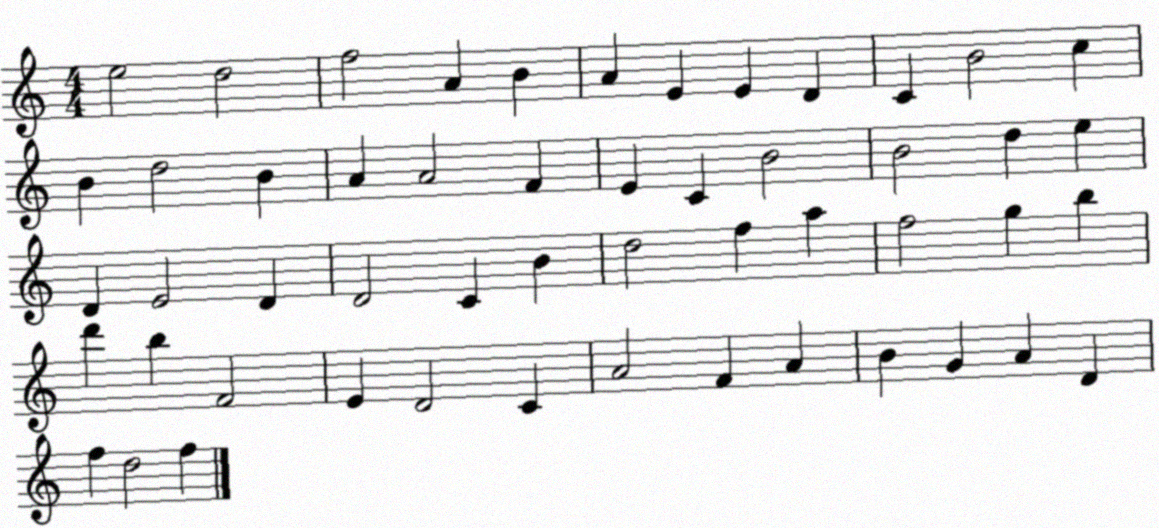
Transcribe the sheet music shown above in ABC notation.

X:1
T:
M:4/4
L:1/8
K:C
e4 d4 | f4 A2 B2 | A2 E2 E2 D2 | C2 B4 c2 |
B2 d4 B2 | A2 A4 F2 | E2 C2 B4 | B4 d2 e2 |
D2 E4 D2 | D4 C2 B2 | d4 f2 a2 | f4 g2 b2 |
d'2 b2 F4 | E2 D4 C2 | A4 F2 A2 | B2 G2 A2 D2 |
f2 d4 f2 |]